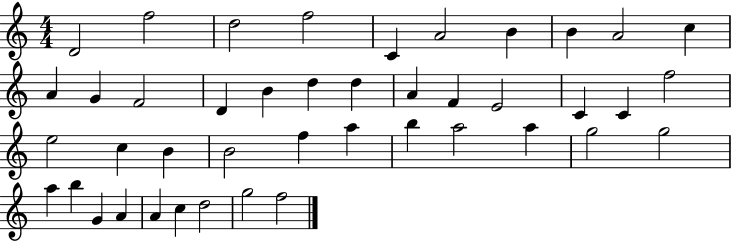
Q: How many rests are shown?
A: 0